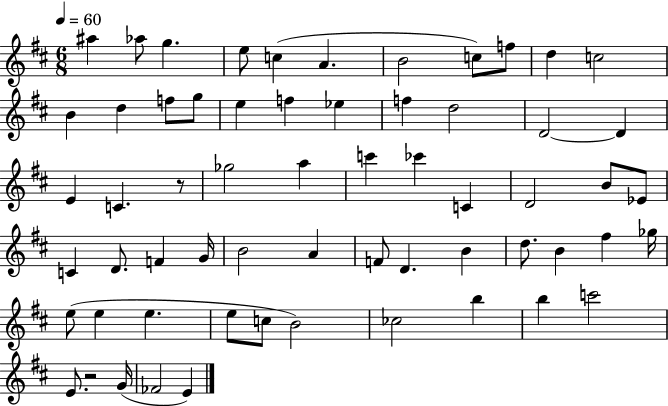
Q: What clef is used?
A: treble